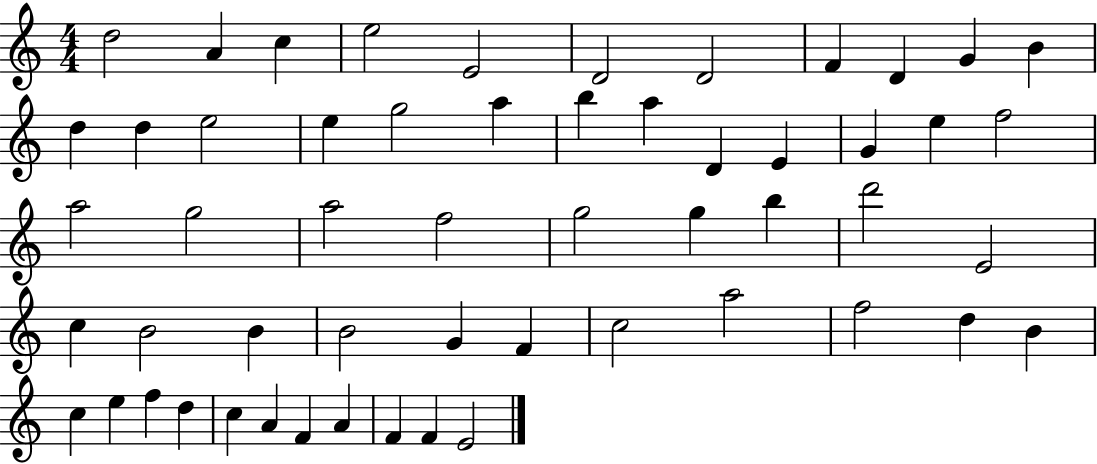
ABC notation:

X:1
T:
M:4/4
L:1/8
K:C
d4 A2 c2 | e4 E4 | D4 D4 | F2 D2 G2 B2 |
d2 d2 e4 | e2 g4 a2 | b2 a2 D2 E2 | G2 e2 f4 |
a4 g4 | a4 f4 | g4 g2 b2 | d'4 E4 |
c2 B4 B2 | B4 G2 F2 | c4 a4 | f4 d2 B2 |
c2 e2 f2 d2 | c2 A2 F2 A2 | F2 F2 E4 |]